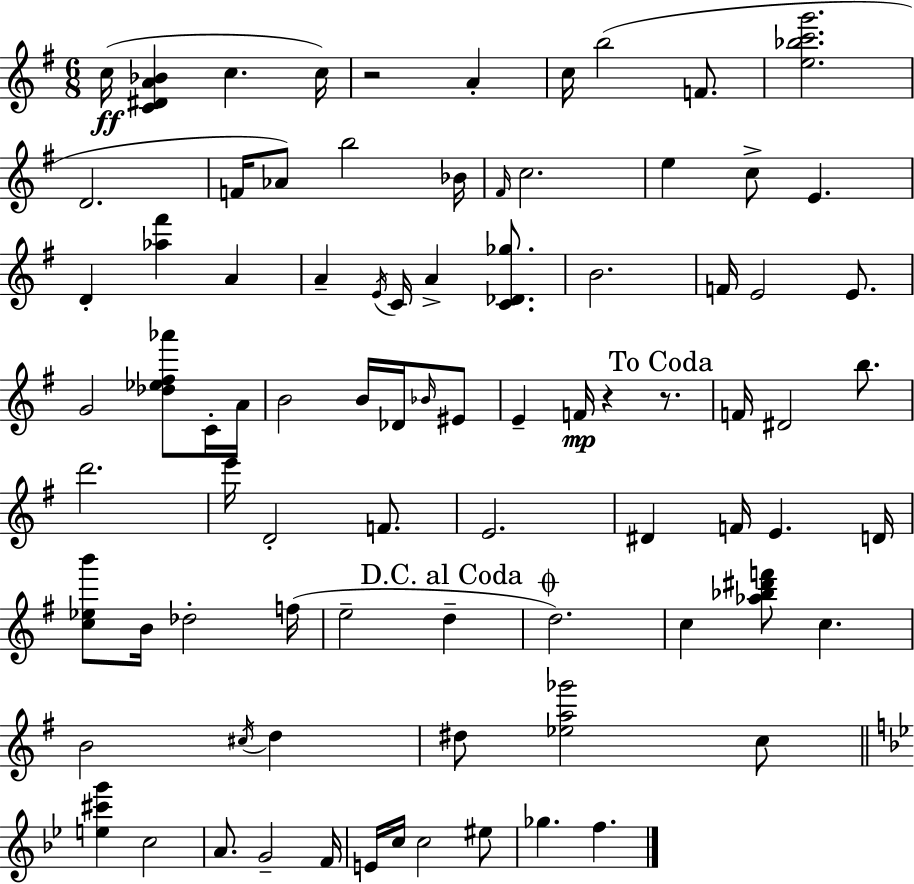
{
  \clef treble
  \numericTimeSignature
  \time 6/8
  \key e \minor
  c''16(\ff <c' dis' a' bes'>4 c''4. c''16) | r2 a'4-. | c''16 b''2( f'8. | <e'' bes'' c''' g'''>2. | \break d'2. | f'16 aes'8) b''2 bes'16 | \grace { fis'16 } c''2. | e''4 c''8-> e'4. | \break d'4-. <aes'' fis'''>4 a'4 | a'4-- \acciaccatura { e'16 } c'16 a'4-> <c' des' ges''>8. | b'2. | f'16 e'2 e'8. | \break g'2 <des'' ees'' fis'' aes'''>8 c'16-. a'16 | b'2 b'16 des'16 \grace { bes'16 } eis'8 | e'4-- f'16\mp r4 r8. | \once \override Score.RehearsalMark.break-visibility = #begin-of-line-invisible \once \override Score.RehearsalMark.self-alignment-X = #RIGHT \mark "To Coda" f'16 dis'2 b''8. | \break d'''2. | e'''16 d'2-. f'8. | e'2. | dis'4 f'16 e'4. d'16 | \break <c'' ees'' b'''>8 b'16 des''2-. f''16( | e''2-- d''4-- | \once \override Score.RehearsalMark.break-visibility = #begin-of-line-invisible \once \override Score.RehearsalMark.self-alignment-X = #RIGHT \mark "D.C. al Coda" <>^\markup { \musicglyph "scripts.coda" } d''2.) | c''4 <aes'' bes'' dis''' f'''>8 c''4. | \break b'2 \acciaccatura { cis''16 } d''4 | dis''8 <ees'' a'' ges'''>2 c''8 | \bar "||" \break \key g \minor <e'' cis''' g'''>4 c''2 | a'8. g'2-- f'16 | e'16 c''16 c''2 eis''8 | ges''4. f''4. | \break \bar "|."
}